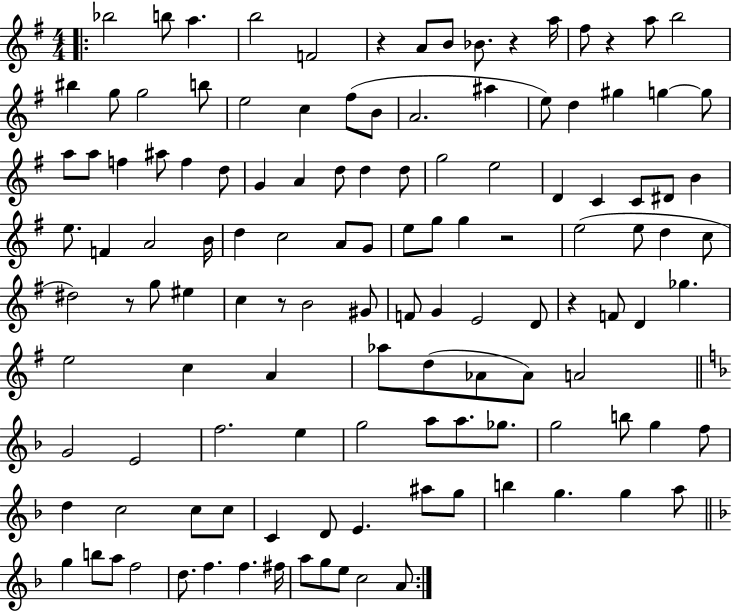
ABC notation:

X:1
T:
M:4/4
L:1/8
K:G
|: _b4 =b a3 | b4 =F4 | z2 A B _B3/2 z2 a/2 | f z2 a b4 |
^b2 g g4 =b | e4 c2 (f B | A6 ^a2 | e) d2 ^g2 =g2- =g |
a a =f2 ^a =f2 d | G2 A2 d d2 d | g4 e4 | D2 C2 C ^D B2 |
e3/2 =F2 A4 B/2 | d2 c4 A G | e g g2 z4 | (e4 e d2 c |
^d4) z g ^e2 | c2 z B4 ^G | =F G2 E4 D | z2 =F D2 _g3 |
e4 c2 A2 | _a (d _A _A) =A4 ||
K:F
G4 E4 | f6 e2 | g4 a a3/2 _g3/2 | g4 =b g2 f |
d2 c4 c c | C2 D E3 ^a g | =b2 g3 g2 a ||
K:F
g2 =b a f4 | d3/2 f3 f3 ^f/2 | a g e c4 A :|